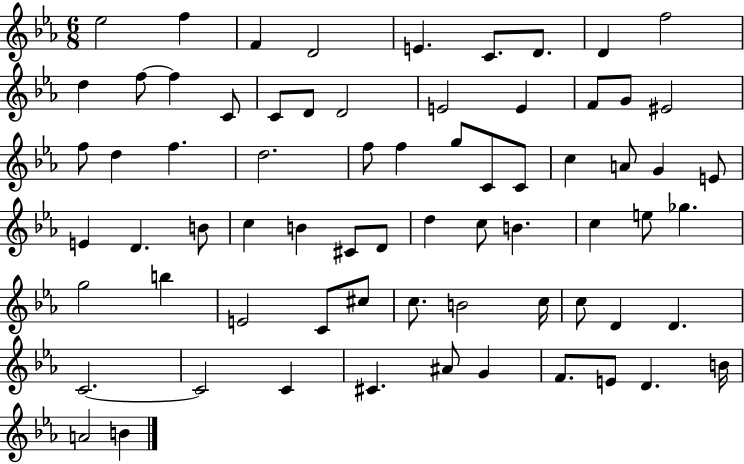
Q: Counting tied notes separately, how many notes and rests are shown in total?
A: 70